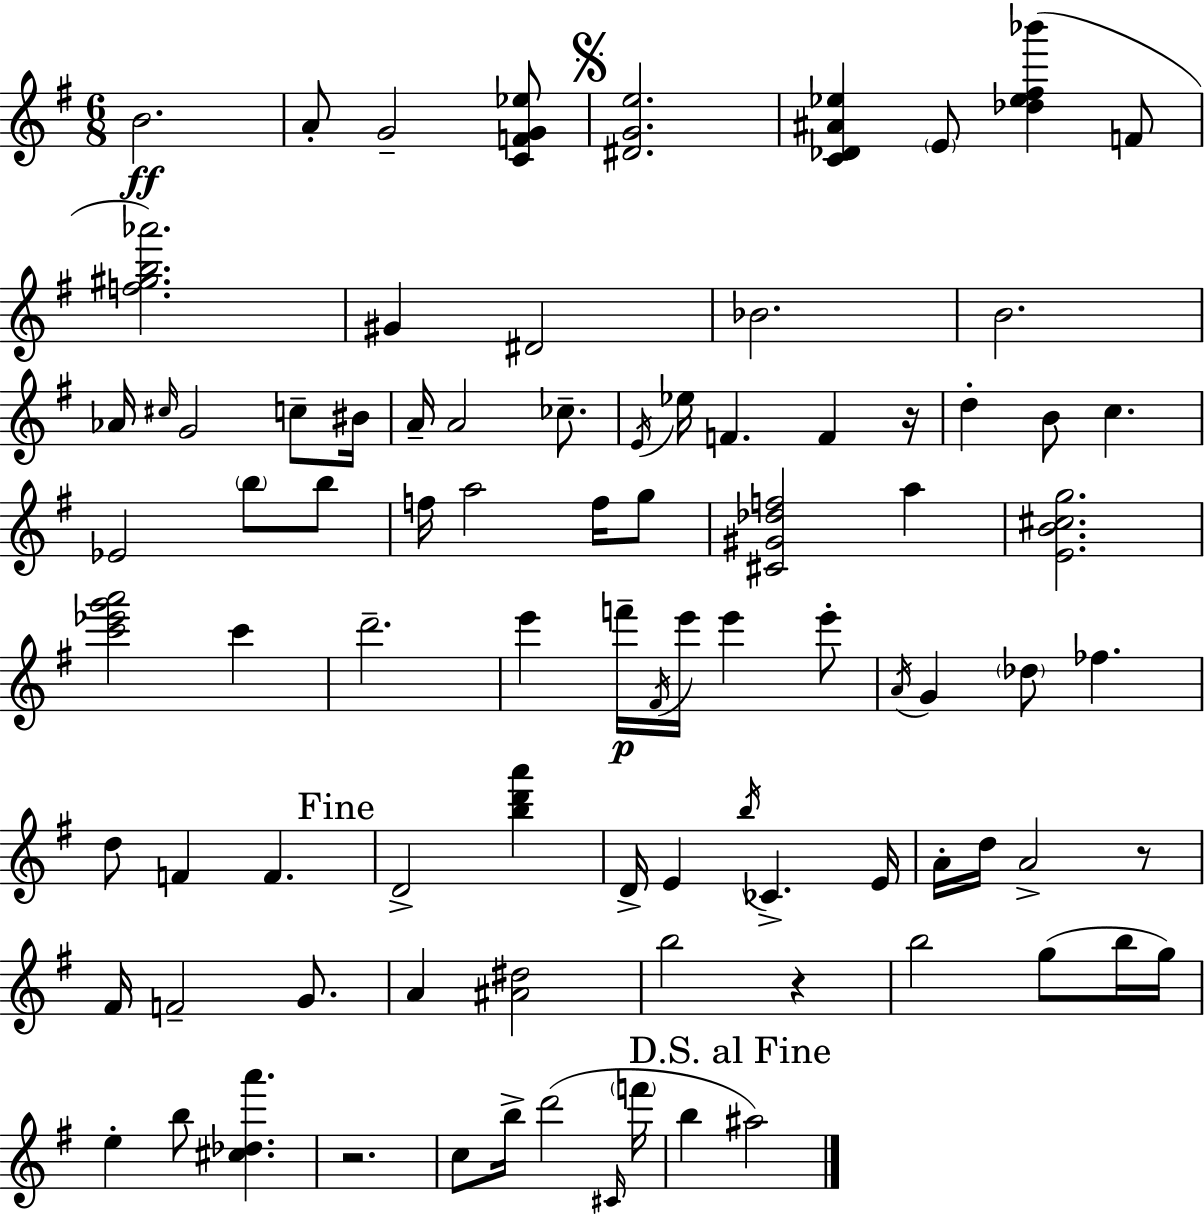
B4/h. A4/e G4/h [C4,F4,G4,Eb5]/e [D#4,G4,E5]/h. [C4,Db4,A#4,Eb5]/q E4/e [Db5,Eb5,F#5,Bb6]/q F4/e [F5,G#5,B5,Ab6]/h. G#4/q D#4/h Bb4/h. B4/h. Ab4/s {C#5/s} G4/h C5/e B#4/s A4/s A4/h Cb5/e. {E4/s} Eb5/s F4/q. F4/q R/s D5/q B4/e C5/q. Eb4/h B5/e B5/e F5/s A5/h F5/s G5/e [C#4,G#4,Db5,F5]/h A5/q [E4,B4,C#5,G5]/h. [C6,Eb6,G6,A6]/h C6/q D6/h. E6/q F6/s {F#4/s} E6/s E6/q E6/e {A4/s} G4/q Db5/e Fb5/q. D5/e F4/q F4/q. D4/h [B5,D6,A6]/q D4/s E4/q {B5/s} Cb4/q. E4/s A4/s D5/s A4/h R/e F#4/s F4/h G4/e. A4/q [A#4,D#5]/h B5/h R/q B5/h G5/e B5/s G5/s E5/q B5/e [C#5,Db5,A6]/q. R/h. C5/e B5/s D6/h {C#4/s} F6/s B5/q A#5/h